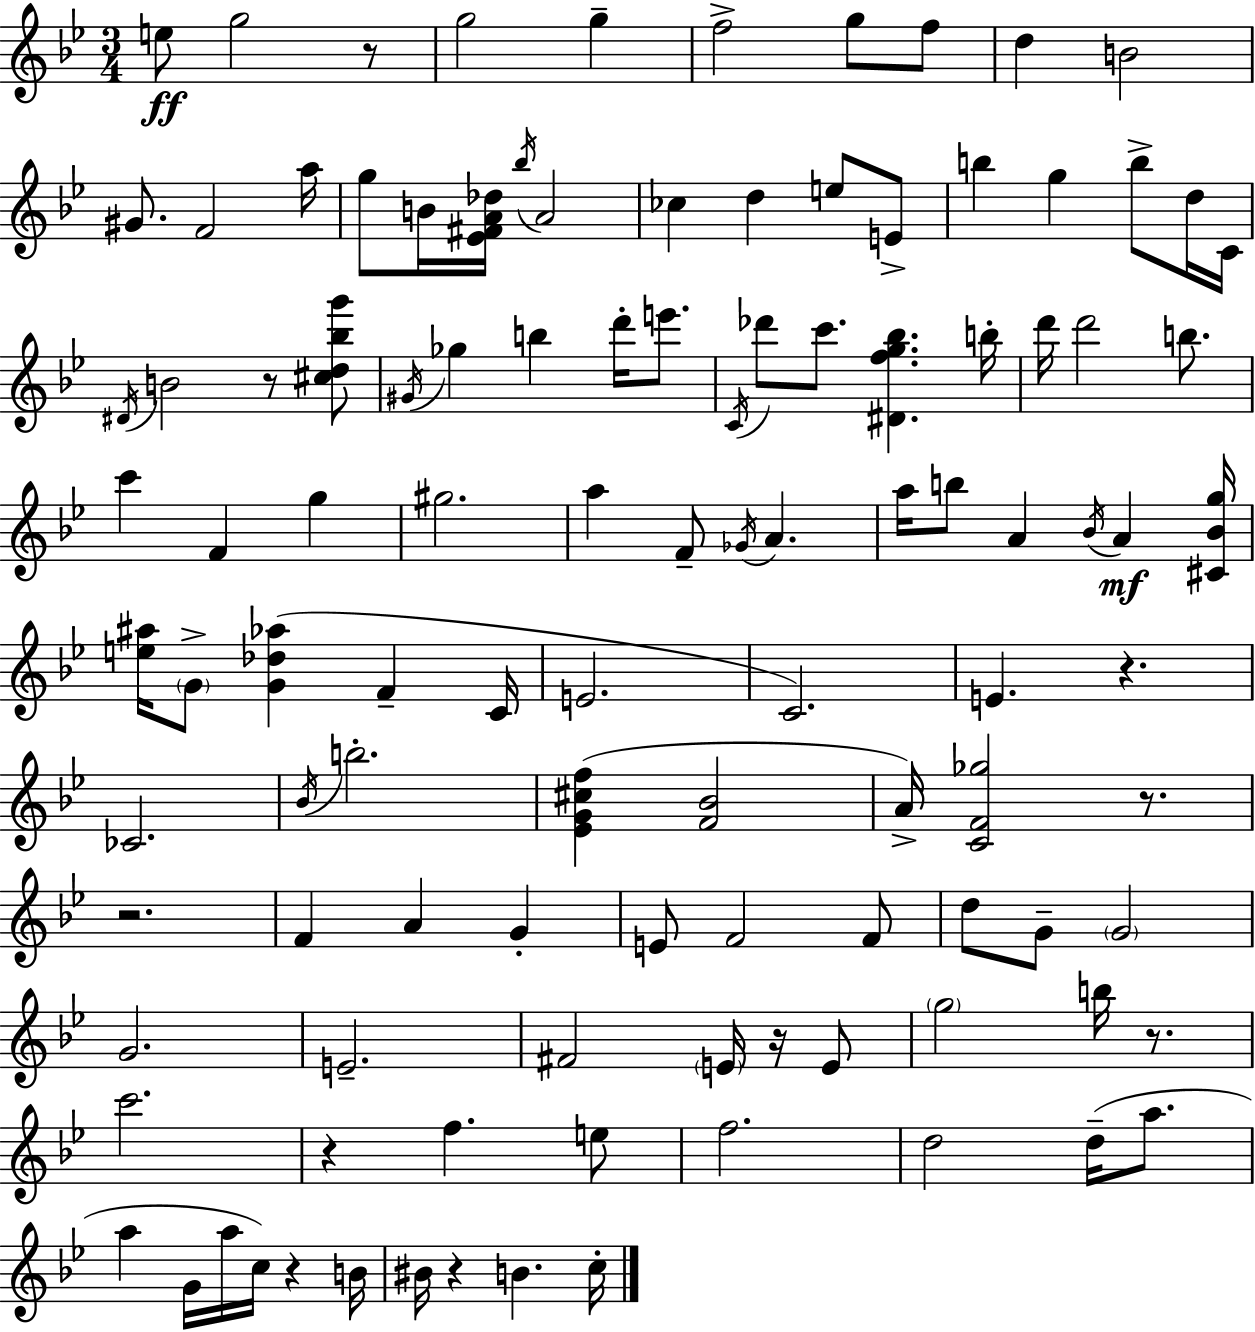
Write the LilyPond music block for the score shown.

{
  \clef treble
  \numericTimeSignature
  \time 3/4
  \key g \minor
  e''8\ff g''2 r8 | g''2 g''4-- | f''2-> g''8 f''8 | d''4 b'2 | \break gis'8. f'2 a''16 | g''8 b'16 <ees' fis' a' des''>16 \acciaccatura { bes''16 } a'2 | ces''4 d''4 e''8 e'8-> | b''4 g''4 b''8-> d''16 c'16 | \break \acciaccatura { dis'16 } b'2 r8 <cis'' d'' bes'' g'''>8 | \acciaccatura { gis'16 } ges''4 b''4 d'''16-. e'''8. | \acciaccatura { c'16 } des'''8 c'''8. <dis' f'' g'' bes''>4. b''16-. | d'''16 d'''2 b''8. | \break c'''4 f'4 g''4 | gis''2. | a''4 f'8-- \acciaccatura { ges'16 } a'4. | a''16 b''8 a'4 \acciaccatura { bes'16 } a'4\mf <cis' bes' g''>16 | \break <e'' ais''>16 \parenthesize g'8-> <g' des'' aes''>4( f'4-- c'16 | e'2. | c'2.) | e'4. r4. | \break ces'2. | \acciaccatura { bes'16 } b''2.-. | <ees' g' cis'' f''>4( <f' bes'>2 | a'16->) <c' f' ges''>2 r8. | \break r2. | f'4 a'4 g'4-. | e'8 f'2 f'8 | d''8 g'8-- \parenthesize g'2 | \break g'2. | e'2.-- | fis'2 \parenthesize e'16 r16 e'8 | \parenthesize g''2 b''16 r8. | \break c'''2. | r4 f''4. e''8 | f''2. | d''2 d''16--( a''8. | \break a''4 g'16 a''16 c''16) r4 b'16 | bis'16 r4 b'4. c''16-. | \bar "|."
}